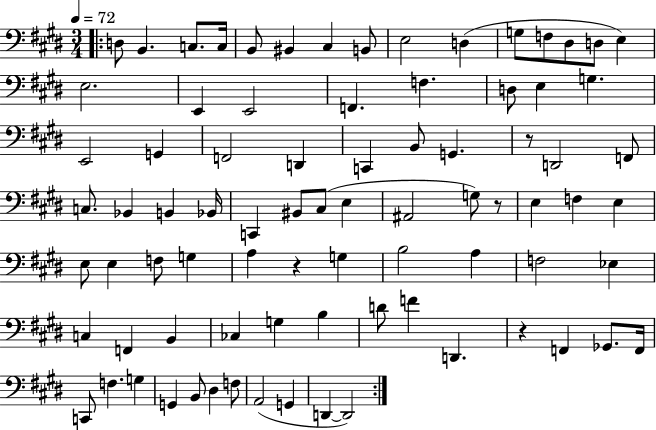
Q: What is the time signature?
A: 3/4